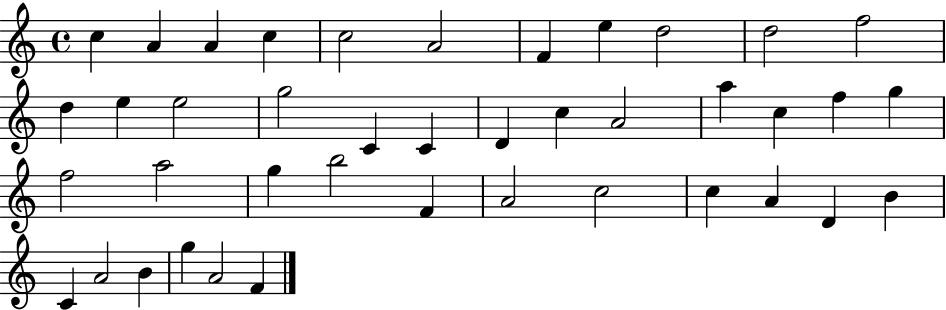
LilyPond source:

{
  \clef treble
  \time 4/4
  \defaultTimeSignature
  \key c \major
  c''4 a'4 a'4 c''4 | c''2 a'2 | f'4 e''4 d''2 | d''2 f''2 | \break d''4 e''4 e''2 | g''2 c'4 c'4 | d'4 c''4 a'2 | a''4 c''4 f''4 g''4 | \break f''2 a''2 | g''4 b''2 f'4 | a'2 c''2 | c''4 a'4 d'4 b'4 | \break c'4 a'2 b'4 | g''4 a'2 f'4 | \bar "|."
}